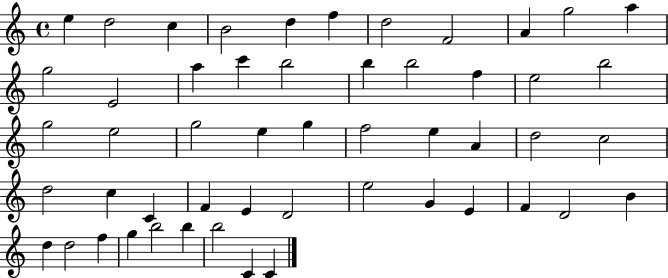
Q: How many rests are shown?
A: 0